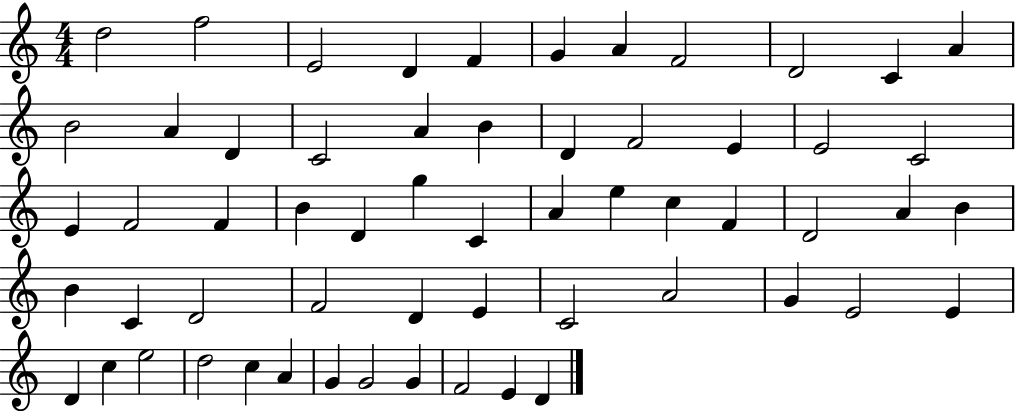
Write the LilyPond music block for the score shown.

{
  \clef treble
  \numericTimeSignature
  \time 4/4
  \key c \major
  d''2 f''2 | e'2 d'4 f'4 | g'4 a'4 f'2 | d'2 c'4 a'4 | \break b'2 a'4 d'4 | c'2 a'4 b'4 | d'4 f'2 e'4 | e'2 c'2 | \break e'4 f'2 f'4 | b'4 d'4 g''4 c'4 | a'4 e''4 c''4 f'4 | d'2 a'4 b'4 | \break b'4 c'4 d'2 | f'2 d'4 e'4 | c'2 a'2 | g'4 e'2 e'4 | \break d'4 c''4 e''2 | d''2 c''4 a'4 | g'4 g'2 g'4 | f'2 e'4 d'4 | \break \bar "|."
}